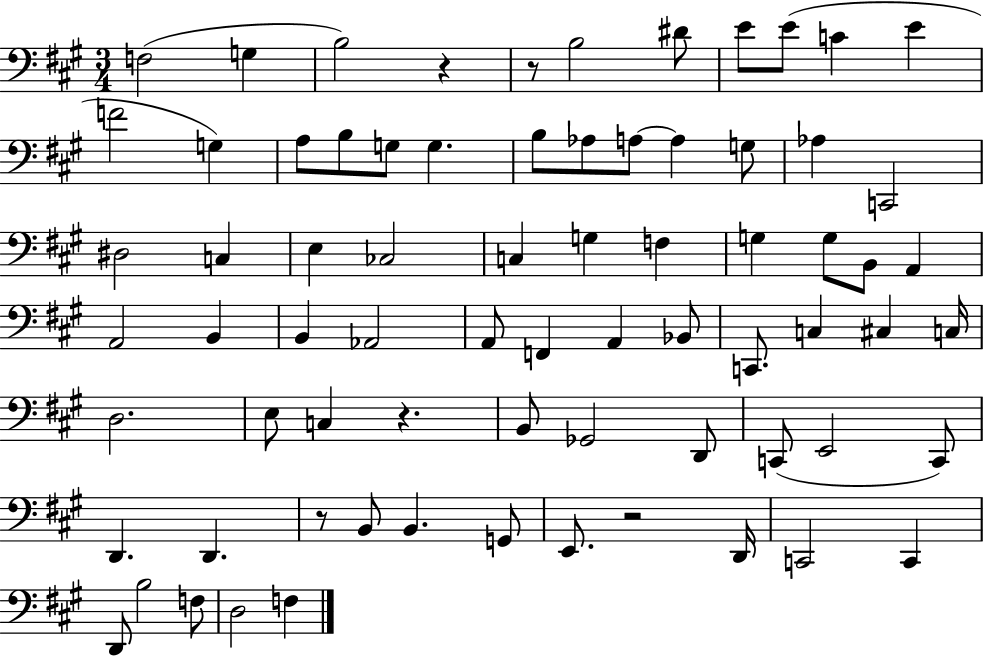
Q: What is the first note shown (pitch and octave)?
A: F3